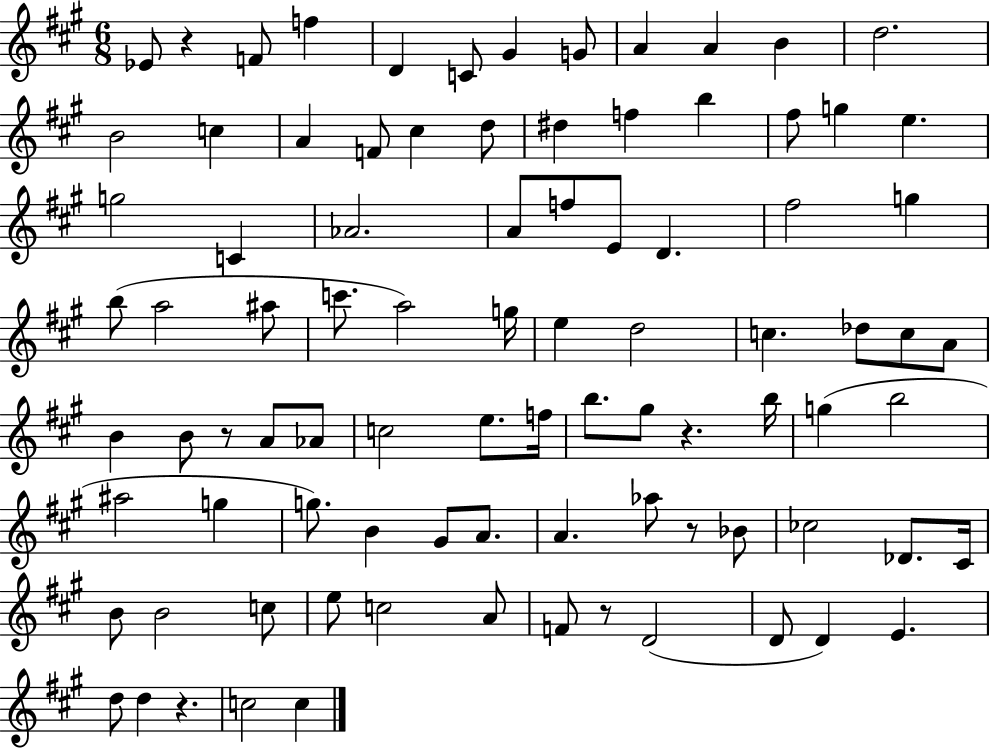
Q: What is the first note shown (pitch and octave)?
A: Eb4